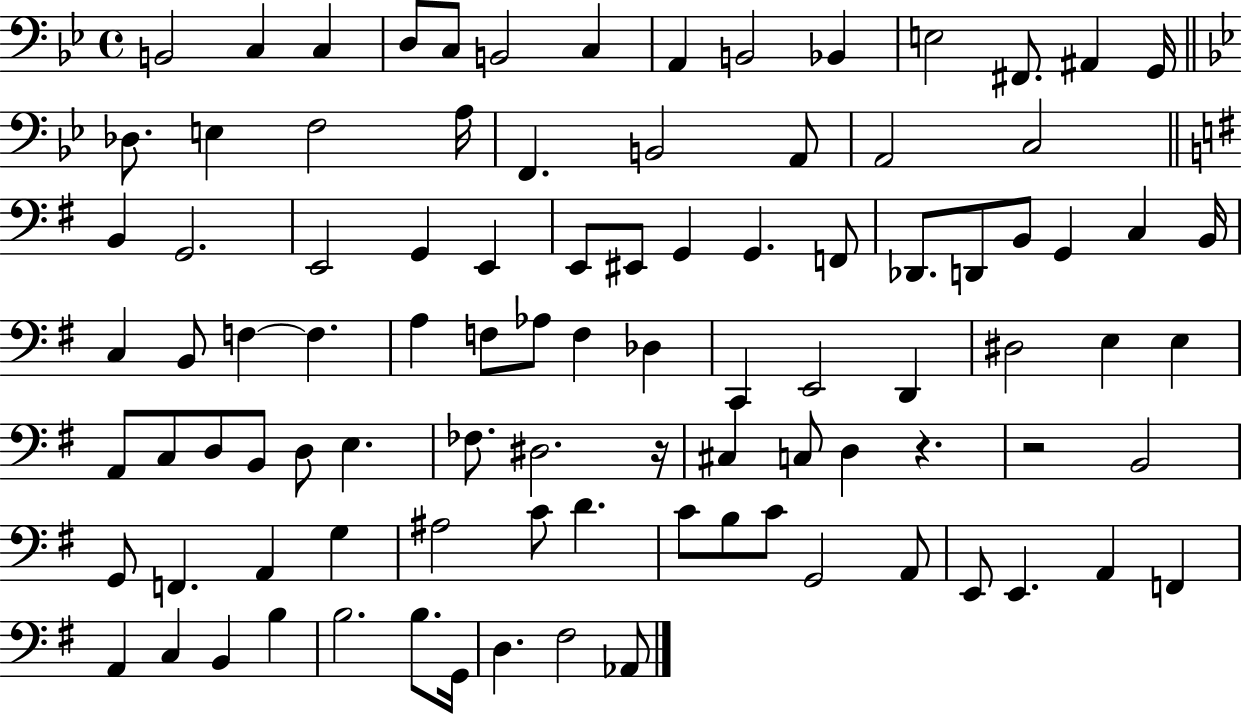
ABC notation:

X:1
T:
M:C
L:1/8
K:Bb clef=bass
=B,,4 C,2 C,2 | D, C, =B,,4 C,2 | A,,2 =B,,4 _B,,2 | =E,4 ^F,,3/2 ^A,,2 G,,/2 ||
K:Bb clef=bass
_D,3/2 =E,2 F,4 A,/2 | F,,3 =B,,4 A,, | A,,4 C,4 ||
K:G clef=bass
B,,2 G,,6 | E,,4 G,,2 E,,2 | E,, ^E,, G,,2 G,,3 =F,, | _D,,3/2 =D,, B,, G,,2 C,2 B,,/2 |
C,2 B,, =F,2- =F,3 | A,2 =F, _A, =F,2 _D,2 | C,,2 E,,4 D,,2 | ^D,4 E,2 E,2 |
A,, C, D, B,, D, E,3 | _F,3/2 ^D,6 z/2 | ^C,2 =C, D,2 z3 | z4 B,,4 |
G,, =F,,3 A,,2 G,2 | ^A,4 C D3 | C B, C G,,4 A,, | E,, E,,3 A,,2 =F,,2 |
A,,2 C,2 B,,2 B,2 | B,6 B,3/2 G,,/2 | D,3 F,4 _A,, |]